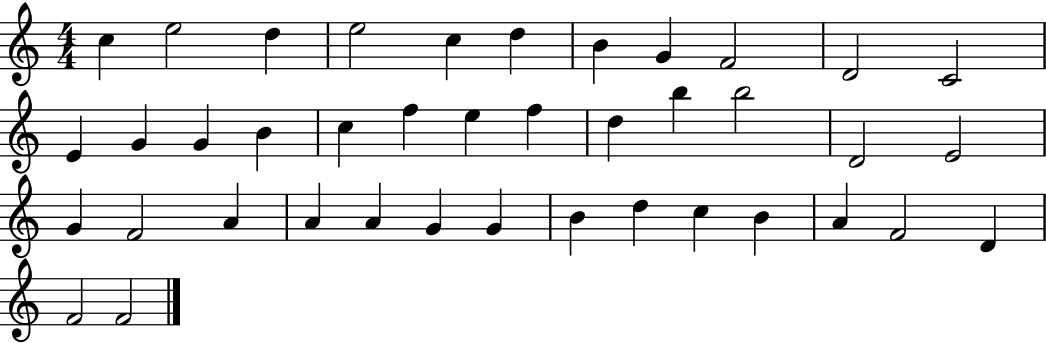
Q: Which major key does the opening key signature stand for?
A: C major